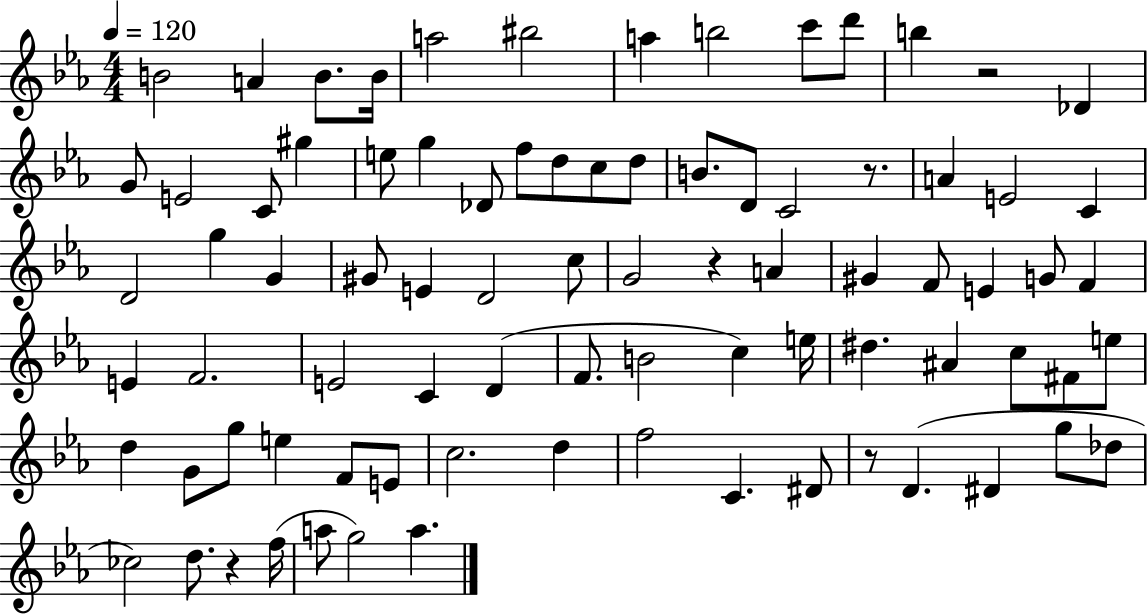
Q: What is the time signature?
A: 4/4